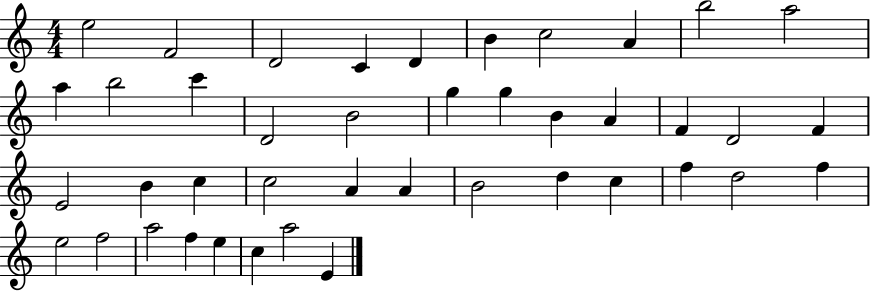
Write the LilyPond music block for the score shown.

{
  \clef treble
  \numericTimeSignature
  \time 4/4
  \key c \major
  e''2 f'2 | d'2 c'4 d'4 | b'4 c''2 a'4 | b''2 a''2 | \break a''4 b''2 c'''4 | d'2 b'2 | g''4 g''4 b'4 a'4 | f'4 d'2 f'4 | \break e'2 b'4 c''4 | c''2 a'4 a'4 | b'2 d''4 c''4 | f''4 d''2 f''4 | \break e''2 f''2 | a''2 f''4 e''4 | c''4 a''2 e'4 | \bar "|."
}